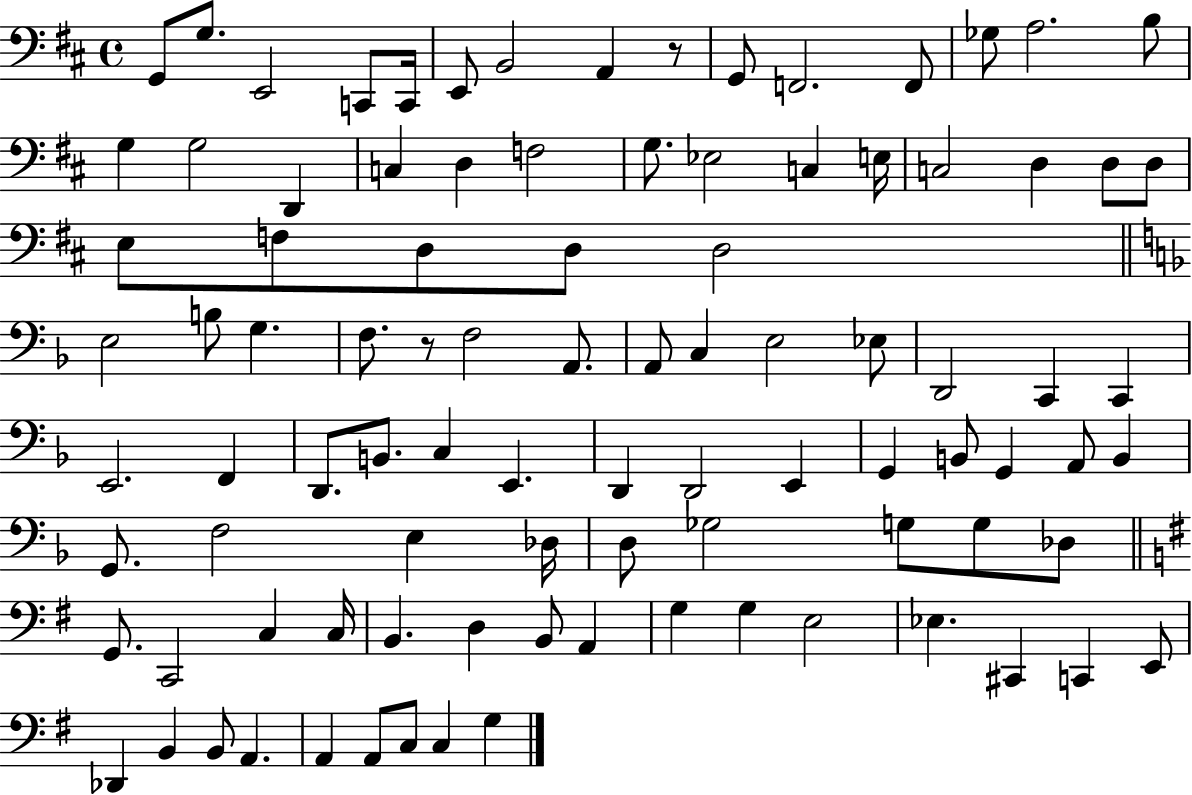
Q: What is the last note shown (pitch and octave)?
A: G3